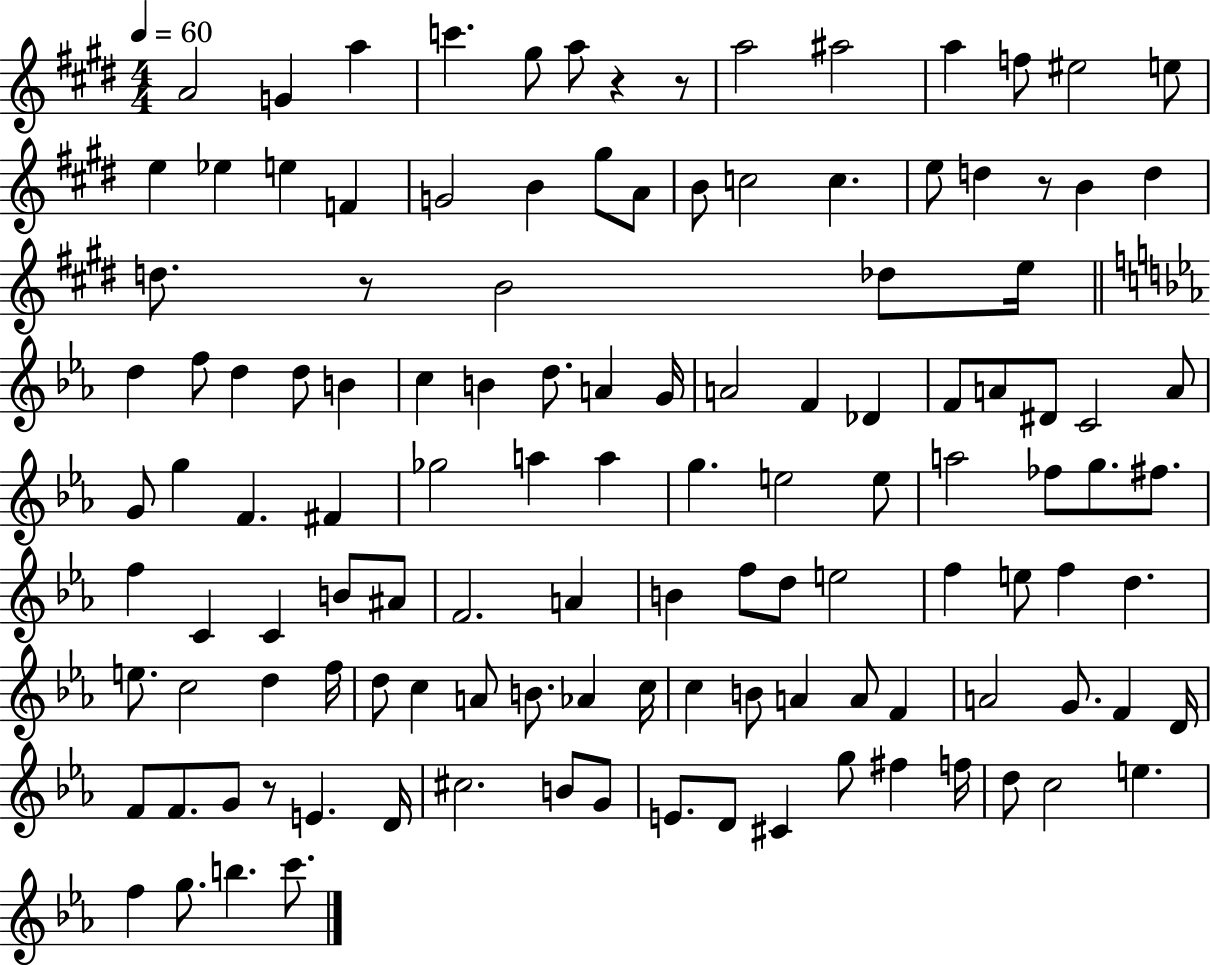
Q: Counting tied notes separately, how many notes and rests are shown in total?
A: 123